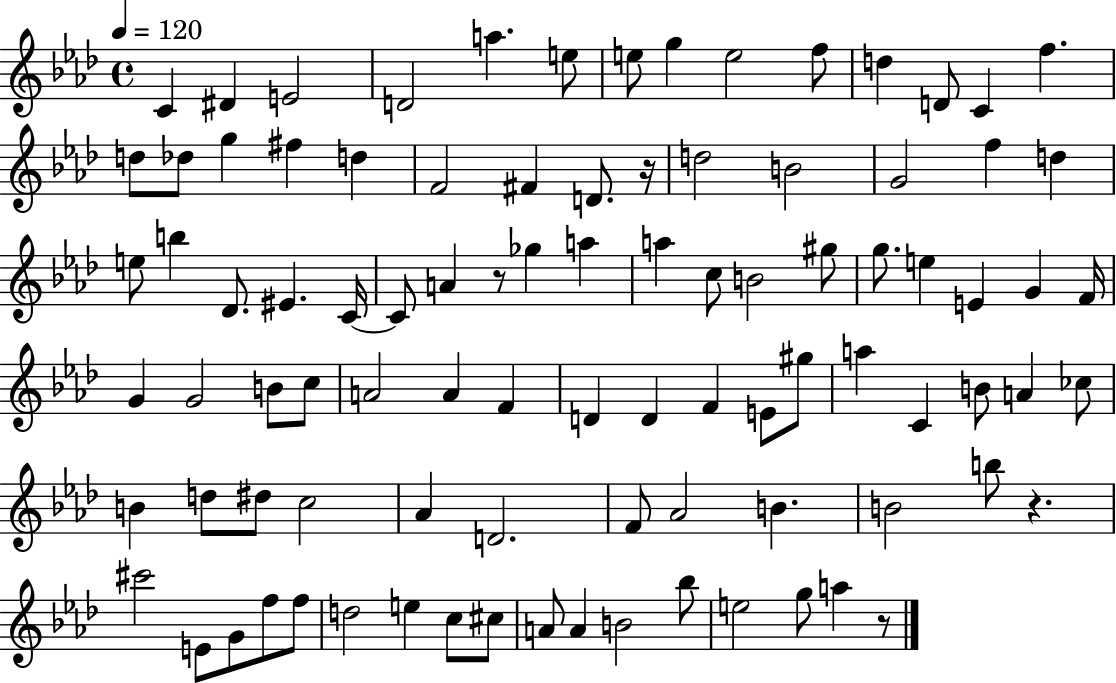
C4/q D#4/q E4/h D4/h A5/q. E5/e E5/e G5/q E5/h F5/e D5/q D4/e C4/q F5/q. D5/e Db5/e G5/q F#5/q D5/q F4/h F#4/q D4/e. R/s D5/h B4/h G4/h F5/q D5/q E5/e B5/q Db4/e. E#4/q. C4/s C4/e A4/q R/e Gb5/q A5/q A5/q C5/e B4/h G#5/e G5/e. E5/q E4/q G4/q F4/s G4/q G4/h B4/e C5/e A4/h A4/q F4/q D4/q D4/q F4/q E4/e G#5/e A5/q C4/q B4/e A4/q Cb5/e B4/q D5/e D#5/e C5/h Ab4/q D4/h. F4/e Ab4/h B4/q. B4/h B5/e R/q. C#6/h E4/e G4/e F5/e F5/e D5/h E5/q C5/e C#5/e A4/e A4/q B4/h Bb5/e E5/h G5/e A5/q R/e